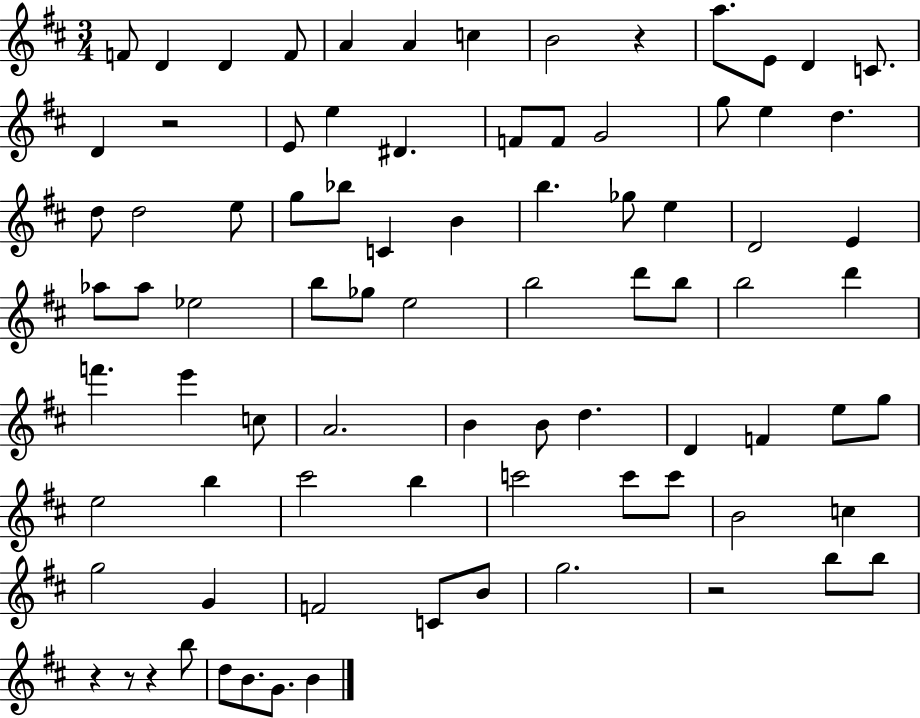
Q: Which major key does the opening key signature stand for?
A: D major